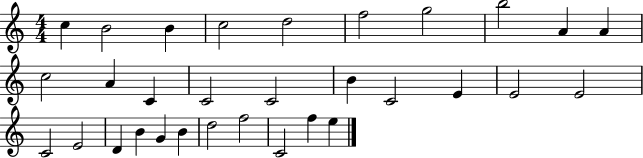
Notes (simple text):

C5/q B4/h B4/q C5/h D5/h F5/h G5/h B5/h A4/q A4/q C5/h A4/q C4/q C4/h C4/h B4/q C4/h E4/q E4/h E4/h C4/h E4/h D4/q B4/q G4/q B4/q D5/h F5/h C4/h F5/q E5/q